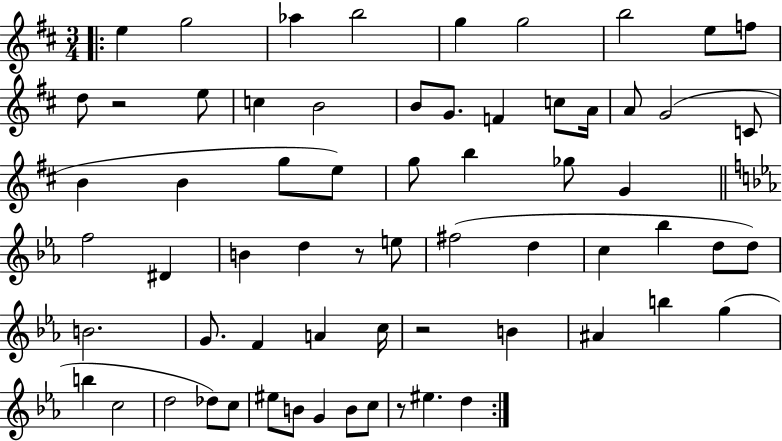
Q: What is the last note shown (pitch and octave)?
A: D5